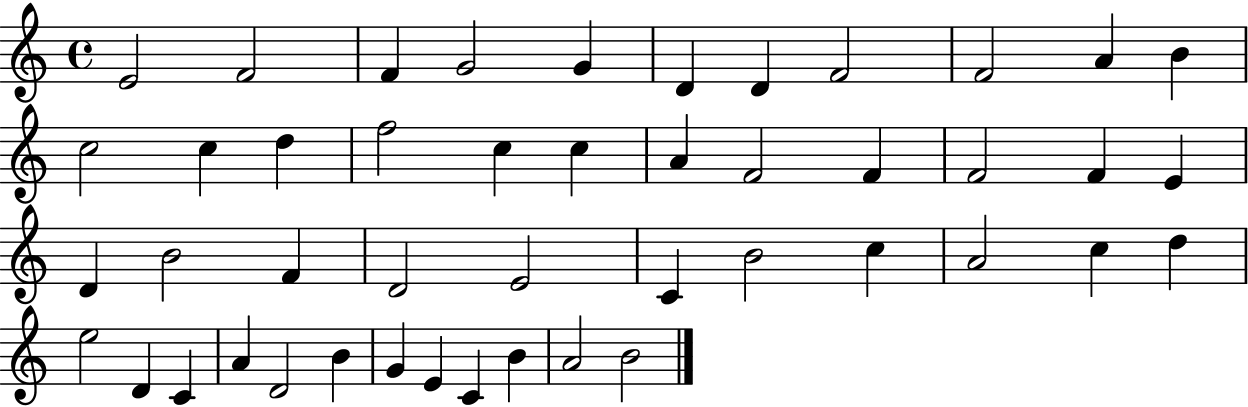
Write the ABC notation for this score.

X:1
T:
M:C
L:1/8
K:C
E4 F4 | F2 G4 G2 | D2 D2 F4 | F4 A2 B2 |
c4 c2 d2 | f4 c2 c2 | A2 F4 F2 | F4 F2 E2 |
D2 B4 F2 | D4 E4 | C2 B4 c2 | A4 c2 d2 |
e4 D2 C2 | A2 D4 B2 | G2 E2 C2 B2 | A4 B4 |]